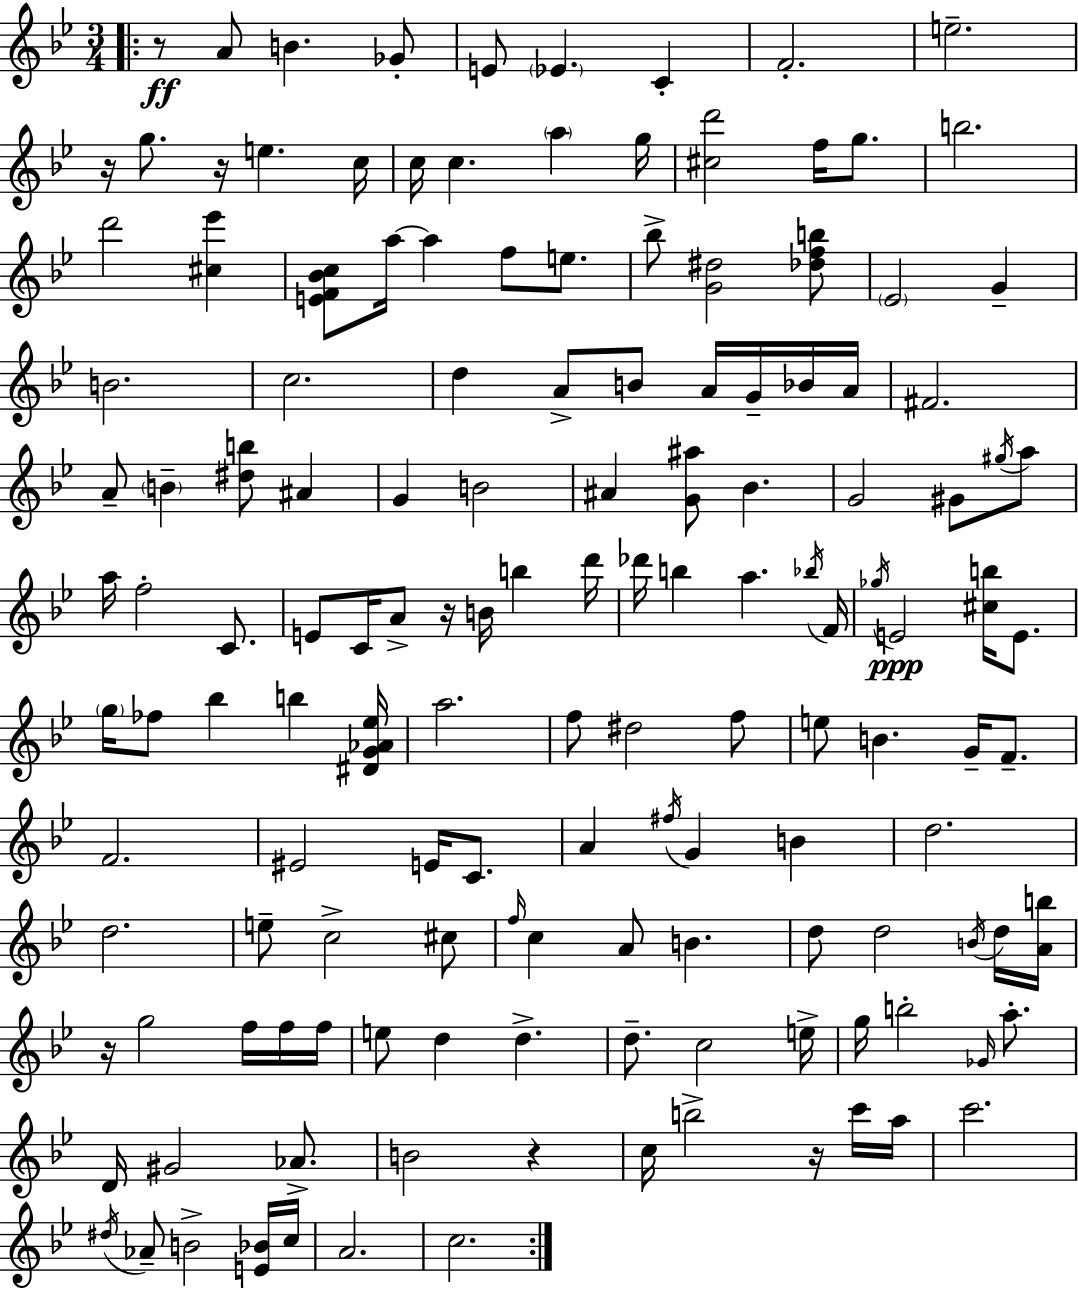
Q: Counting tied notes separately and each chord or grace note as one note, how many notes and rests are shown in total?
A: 144